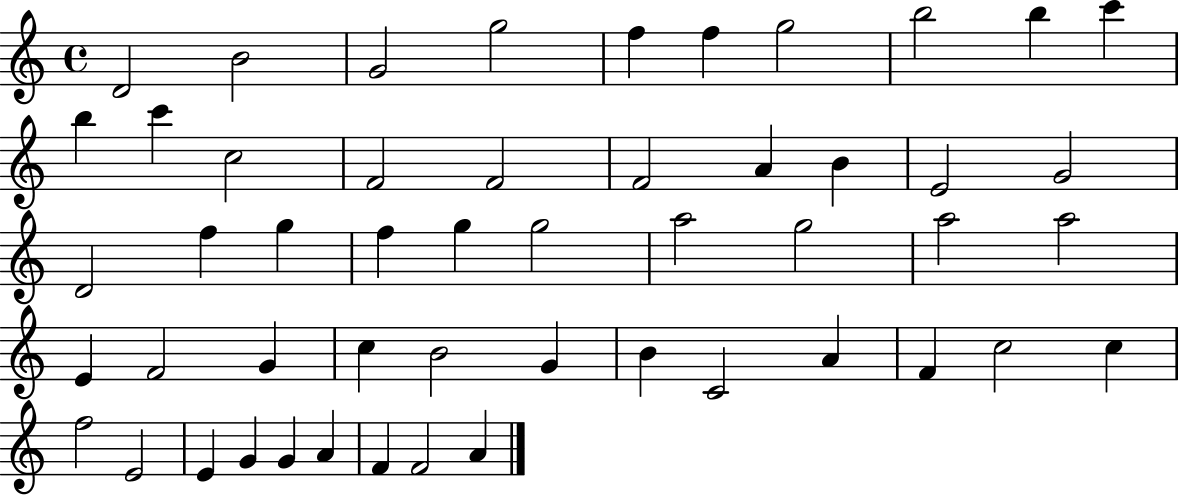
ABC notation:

X:1
T:
M:C
L:1/8
K:C
D4 B4 | G4 g4 | f2 f2 g4 | b4 b2 c'2 |
b2 c'2 c4 | F4 F4 | F4 A2 B2 | E4 G4 |
D4 f2 g2 | f2 g2 g4 | a4 g4 | a4 a4 |
E2 F4 G2 | c2 B4 G2 | B2 C4 A2 | F2 c4 c2 |
f4 E4 | E2 G2 G2 A2 | F2 F4 A2 |]